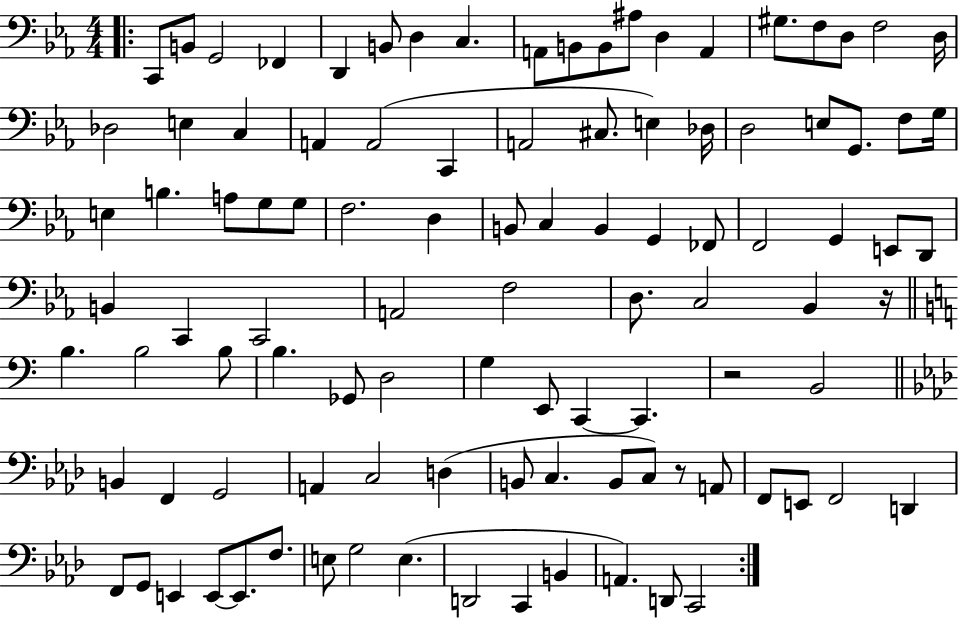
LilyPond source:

{
  \clef bass
  \numericTimeSignature
  \time 4/4
  \key ees \major
  \repeat volta 2 { \bar ".|:" c,8 b,8 g,2 fes,4 | d,4 b,8 d4 c4. | a,8 b,8 b,8 ais8 d4 a,4 | gis8. f8 d8 f2 d16 | \break des2 e4 c4 | a,4 a,2( c,4 | a,2 cis8. e4) des16 | d2 e8 g,8. f8 g16 | \break e4 b4. a8 g8 g8 | f2. d4 | b,8 c4 b,4 g,4 fes,8 | f,2 g,4 e,8 d,8 | \break b,4 c,4 c,2 | a,2 f2 | d8. c2 bes,4 r16 | \bar "||" \break \key c \major b4. b2 b8 | b4. ges,8 d2 | g4 e,8 c,4~ c,4. | r2 b,2 | \break \bar "||" \break \key f \minor b,4 f,4 g,2 | a,4 c2 d4( | b,8 c4. b,8 c8) r8 a,8 | f,8 e,8 f,2 d,4 | \break f,8 g,8 e,4 e,8~ e,8. f8. | e8 g2 e4.( | d,2 c,4 b,4 | a,4.) d,8 c,2 | \break }
}